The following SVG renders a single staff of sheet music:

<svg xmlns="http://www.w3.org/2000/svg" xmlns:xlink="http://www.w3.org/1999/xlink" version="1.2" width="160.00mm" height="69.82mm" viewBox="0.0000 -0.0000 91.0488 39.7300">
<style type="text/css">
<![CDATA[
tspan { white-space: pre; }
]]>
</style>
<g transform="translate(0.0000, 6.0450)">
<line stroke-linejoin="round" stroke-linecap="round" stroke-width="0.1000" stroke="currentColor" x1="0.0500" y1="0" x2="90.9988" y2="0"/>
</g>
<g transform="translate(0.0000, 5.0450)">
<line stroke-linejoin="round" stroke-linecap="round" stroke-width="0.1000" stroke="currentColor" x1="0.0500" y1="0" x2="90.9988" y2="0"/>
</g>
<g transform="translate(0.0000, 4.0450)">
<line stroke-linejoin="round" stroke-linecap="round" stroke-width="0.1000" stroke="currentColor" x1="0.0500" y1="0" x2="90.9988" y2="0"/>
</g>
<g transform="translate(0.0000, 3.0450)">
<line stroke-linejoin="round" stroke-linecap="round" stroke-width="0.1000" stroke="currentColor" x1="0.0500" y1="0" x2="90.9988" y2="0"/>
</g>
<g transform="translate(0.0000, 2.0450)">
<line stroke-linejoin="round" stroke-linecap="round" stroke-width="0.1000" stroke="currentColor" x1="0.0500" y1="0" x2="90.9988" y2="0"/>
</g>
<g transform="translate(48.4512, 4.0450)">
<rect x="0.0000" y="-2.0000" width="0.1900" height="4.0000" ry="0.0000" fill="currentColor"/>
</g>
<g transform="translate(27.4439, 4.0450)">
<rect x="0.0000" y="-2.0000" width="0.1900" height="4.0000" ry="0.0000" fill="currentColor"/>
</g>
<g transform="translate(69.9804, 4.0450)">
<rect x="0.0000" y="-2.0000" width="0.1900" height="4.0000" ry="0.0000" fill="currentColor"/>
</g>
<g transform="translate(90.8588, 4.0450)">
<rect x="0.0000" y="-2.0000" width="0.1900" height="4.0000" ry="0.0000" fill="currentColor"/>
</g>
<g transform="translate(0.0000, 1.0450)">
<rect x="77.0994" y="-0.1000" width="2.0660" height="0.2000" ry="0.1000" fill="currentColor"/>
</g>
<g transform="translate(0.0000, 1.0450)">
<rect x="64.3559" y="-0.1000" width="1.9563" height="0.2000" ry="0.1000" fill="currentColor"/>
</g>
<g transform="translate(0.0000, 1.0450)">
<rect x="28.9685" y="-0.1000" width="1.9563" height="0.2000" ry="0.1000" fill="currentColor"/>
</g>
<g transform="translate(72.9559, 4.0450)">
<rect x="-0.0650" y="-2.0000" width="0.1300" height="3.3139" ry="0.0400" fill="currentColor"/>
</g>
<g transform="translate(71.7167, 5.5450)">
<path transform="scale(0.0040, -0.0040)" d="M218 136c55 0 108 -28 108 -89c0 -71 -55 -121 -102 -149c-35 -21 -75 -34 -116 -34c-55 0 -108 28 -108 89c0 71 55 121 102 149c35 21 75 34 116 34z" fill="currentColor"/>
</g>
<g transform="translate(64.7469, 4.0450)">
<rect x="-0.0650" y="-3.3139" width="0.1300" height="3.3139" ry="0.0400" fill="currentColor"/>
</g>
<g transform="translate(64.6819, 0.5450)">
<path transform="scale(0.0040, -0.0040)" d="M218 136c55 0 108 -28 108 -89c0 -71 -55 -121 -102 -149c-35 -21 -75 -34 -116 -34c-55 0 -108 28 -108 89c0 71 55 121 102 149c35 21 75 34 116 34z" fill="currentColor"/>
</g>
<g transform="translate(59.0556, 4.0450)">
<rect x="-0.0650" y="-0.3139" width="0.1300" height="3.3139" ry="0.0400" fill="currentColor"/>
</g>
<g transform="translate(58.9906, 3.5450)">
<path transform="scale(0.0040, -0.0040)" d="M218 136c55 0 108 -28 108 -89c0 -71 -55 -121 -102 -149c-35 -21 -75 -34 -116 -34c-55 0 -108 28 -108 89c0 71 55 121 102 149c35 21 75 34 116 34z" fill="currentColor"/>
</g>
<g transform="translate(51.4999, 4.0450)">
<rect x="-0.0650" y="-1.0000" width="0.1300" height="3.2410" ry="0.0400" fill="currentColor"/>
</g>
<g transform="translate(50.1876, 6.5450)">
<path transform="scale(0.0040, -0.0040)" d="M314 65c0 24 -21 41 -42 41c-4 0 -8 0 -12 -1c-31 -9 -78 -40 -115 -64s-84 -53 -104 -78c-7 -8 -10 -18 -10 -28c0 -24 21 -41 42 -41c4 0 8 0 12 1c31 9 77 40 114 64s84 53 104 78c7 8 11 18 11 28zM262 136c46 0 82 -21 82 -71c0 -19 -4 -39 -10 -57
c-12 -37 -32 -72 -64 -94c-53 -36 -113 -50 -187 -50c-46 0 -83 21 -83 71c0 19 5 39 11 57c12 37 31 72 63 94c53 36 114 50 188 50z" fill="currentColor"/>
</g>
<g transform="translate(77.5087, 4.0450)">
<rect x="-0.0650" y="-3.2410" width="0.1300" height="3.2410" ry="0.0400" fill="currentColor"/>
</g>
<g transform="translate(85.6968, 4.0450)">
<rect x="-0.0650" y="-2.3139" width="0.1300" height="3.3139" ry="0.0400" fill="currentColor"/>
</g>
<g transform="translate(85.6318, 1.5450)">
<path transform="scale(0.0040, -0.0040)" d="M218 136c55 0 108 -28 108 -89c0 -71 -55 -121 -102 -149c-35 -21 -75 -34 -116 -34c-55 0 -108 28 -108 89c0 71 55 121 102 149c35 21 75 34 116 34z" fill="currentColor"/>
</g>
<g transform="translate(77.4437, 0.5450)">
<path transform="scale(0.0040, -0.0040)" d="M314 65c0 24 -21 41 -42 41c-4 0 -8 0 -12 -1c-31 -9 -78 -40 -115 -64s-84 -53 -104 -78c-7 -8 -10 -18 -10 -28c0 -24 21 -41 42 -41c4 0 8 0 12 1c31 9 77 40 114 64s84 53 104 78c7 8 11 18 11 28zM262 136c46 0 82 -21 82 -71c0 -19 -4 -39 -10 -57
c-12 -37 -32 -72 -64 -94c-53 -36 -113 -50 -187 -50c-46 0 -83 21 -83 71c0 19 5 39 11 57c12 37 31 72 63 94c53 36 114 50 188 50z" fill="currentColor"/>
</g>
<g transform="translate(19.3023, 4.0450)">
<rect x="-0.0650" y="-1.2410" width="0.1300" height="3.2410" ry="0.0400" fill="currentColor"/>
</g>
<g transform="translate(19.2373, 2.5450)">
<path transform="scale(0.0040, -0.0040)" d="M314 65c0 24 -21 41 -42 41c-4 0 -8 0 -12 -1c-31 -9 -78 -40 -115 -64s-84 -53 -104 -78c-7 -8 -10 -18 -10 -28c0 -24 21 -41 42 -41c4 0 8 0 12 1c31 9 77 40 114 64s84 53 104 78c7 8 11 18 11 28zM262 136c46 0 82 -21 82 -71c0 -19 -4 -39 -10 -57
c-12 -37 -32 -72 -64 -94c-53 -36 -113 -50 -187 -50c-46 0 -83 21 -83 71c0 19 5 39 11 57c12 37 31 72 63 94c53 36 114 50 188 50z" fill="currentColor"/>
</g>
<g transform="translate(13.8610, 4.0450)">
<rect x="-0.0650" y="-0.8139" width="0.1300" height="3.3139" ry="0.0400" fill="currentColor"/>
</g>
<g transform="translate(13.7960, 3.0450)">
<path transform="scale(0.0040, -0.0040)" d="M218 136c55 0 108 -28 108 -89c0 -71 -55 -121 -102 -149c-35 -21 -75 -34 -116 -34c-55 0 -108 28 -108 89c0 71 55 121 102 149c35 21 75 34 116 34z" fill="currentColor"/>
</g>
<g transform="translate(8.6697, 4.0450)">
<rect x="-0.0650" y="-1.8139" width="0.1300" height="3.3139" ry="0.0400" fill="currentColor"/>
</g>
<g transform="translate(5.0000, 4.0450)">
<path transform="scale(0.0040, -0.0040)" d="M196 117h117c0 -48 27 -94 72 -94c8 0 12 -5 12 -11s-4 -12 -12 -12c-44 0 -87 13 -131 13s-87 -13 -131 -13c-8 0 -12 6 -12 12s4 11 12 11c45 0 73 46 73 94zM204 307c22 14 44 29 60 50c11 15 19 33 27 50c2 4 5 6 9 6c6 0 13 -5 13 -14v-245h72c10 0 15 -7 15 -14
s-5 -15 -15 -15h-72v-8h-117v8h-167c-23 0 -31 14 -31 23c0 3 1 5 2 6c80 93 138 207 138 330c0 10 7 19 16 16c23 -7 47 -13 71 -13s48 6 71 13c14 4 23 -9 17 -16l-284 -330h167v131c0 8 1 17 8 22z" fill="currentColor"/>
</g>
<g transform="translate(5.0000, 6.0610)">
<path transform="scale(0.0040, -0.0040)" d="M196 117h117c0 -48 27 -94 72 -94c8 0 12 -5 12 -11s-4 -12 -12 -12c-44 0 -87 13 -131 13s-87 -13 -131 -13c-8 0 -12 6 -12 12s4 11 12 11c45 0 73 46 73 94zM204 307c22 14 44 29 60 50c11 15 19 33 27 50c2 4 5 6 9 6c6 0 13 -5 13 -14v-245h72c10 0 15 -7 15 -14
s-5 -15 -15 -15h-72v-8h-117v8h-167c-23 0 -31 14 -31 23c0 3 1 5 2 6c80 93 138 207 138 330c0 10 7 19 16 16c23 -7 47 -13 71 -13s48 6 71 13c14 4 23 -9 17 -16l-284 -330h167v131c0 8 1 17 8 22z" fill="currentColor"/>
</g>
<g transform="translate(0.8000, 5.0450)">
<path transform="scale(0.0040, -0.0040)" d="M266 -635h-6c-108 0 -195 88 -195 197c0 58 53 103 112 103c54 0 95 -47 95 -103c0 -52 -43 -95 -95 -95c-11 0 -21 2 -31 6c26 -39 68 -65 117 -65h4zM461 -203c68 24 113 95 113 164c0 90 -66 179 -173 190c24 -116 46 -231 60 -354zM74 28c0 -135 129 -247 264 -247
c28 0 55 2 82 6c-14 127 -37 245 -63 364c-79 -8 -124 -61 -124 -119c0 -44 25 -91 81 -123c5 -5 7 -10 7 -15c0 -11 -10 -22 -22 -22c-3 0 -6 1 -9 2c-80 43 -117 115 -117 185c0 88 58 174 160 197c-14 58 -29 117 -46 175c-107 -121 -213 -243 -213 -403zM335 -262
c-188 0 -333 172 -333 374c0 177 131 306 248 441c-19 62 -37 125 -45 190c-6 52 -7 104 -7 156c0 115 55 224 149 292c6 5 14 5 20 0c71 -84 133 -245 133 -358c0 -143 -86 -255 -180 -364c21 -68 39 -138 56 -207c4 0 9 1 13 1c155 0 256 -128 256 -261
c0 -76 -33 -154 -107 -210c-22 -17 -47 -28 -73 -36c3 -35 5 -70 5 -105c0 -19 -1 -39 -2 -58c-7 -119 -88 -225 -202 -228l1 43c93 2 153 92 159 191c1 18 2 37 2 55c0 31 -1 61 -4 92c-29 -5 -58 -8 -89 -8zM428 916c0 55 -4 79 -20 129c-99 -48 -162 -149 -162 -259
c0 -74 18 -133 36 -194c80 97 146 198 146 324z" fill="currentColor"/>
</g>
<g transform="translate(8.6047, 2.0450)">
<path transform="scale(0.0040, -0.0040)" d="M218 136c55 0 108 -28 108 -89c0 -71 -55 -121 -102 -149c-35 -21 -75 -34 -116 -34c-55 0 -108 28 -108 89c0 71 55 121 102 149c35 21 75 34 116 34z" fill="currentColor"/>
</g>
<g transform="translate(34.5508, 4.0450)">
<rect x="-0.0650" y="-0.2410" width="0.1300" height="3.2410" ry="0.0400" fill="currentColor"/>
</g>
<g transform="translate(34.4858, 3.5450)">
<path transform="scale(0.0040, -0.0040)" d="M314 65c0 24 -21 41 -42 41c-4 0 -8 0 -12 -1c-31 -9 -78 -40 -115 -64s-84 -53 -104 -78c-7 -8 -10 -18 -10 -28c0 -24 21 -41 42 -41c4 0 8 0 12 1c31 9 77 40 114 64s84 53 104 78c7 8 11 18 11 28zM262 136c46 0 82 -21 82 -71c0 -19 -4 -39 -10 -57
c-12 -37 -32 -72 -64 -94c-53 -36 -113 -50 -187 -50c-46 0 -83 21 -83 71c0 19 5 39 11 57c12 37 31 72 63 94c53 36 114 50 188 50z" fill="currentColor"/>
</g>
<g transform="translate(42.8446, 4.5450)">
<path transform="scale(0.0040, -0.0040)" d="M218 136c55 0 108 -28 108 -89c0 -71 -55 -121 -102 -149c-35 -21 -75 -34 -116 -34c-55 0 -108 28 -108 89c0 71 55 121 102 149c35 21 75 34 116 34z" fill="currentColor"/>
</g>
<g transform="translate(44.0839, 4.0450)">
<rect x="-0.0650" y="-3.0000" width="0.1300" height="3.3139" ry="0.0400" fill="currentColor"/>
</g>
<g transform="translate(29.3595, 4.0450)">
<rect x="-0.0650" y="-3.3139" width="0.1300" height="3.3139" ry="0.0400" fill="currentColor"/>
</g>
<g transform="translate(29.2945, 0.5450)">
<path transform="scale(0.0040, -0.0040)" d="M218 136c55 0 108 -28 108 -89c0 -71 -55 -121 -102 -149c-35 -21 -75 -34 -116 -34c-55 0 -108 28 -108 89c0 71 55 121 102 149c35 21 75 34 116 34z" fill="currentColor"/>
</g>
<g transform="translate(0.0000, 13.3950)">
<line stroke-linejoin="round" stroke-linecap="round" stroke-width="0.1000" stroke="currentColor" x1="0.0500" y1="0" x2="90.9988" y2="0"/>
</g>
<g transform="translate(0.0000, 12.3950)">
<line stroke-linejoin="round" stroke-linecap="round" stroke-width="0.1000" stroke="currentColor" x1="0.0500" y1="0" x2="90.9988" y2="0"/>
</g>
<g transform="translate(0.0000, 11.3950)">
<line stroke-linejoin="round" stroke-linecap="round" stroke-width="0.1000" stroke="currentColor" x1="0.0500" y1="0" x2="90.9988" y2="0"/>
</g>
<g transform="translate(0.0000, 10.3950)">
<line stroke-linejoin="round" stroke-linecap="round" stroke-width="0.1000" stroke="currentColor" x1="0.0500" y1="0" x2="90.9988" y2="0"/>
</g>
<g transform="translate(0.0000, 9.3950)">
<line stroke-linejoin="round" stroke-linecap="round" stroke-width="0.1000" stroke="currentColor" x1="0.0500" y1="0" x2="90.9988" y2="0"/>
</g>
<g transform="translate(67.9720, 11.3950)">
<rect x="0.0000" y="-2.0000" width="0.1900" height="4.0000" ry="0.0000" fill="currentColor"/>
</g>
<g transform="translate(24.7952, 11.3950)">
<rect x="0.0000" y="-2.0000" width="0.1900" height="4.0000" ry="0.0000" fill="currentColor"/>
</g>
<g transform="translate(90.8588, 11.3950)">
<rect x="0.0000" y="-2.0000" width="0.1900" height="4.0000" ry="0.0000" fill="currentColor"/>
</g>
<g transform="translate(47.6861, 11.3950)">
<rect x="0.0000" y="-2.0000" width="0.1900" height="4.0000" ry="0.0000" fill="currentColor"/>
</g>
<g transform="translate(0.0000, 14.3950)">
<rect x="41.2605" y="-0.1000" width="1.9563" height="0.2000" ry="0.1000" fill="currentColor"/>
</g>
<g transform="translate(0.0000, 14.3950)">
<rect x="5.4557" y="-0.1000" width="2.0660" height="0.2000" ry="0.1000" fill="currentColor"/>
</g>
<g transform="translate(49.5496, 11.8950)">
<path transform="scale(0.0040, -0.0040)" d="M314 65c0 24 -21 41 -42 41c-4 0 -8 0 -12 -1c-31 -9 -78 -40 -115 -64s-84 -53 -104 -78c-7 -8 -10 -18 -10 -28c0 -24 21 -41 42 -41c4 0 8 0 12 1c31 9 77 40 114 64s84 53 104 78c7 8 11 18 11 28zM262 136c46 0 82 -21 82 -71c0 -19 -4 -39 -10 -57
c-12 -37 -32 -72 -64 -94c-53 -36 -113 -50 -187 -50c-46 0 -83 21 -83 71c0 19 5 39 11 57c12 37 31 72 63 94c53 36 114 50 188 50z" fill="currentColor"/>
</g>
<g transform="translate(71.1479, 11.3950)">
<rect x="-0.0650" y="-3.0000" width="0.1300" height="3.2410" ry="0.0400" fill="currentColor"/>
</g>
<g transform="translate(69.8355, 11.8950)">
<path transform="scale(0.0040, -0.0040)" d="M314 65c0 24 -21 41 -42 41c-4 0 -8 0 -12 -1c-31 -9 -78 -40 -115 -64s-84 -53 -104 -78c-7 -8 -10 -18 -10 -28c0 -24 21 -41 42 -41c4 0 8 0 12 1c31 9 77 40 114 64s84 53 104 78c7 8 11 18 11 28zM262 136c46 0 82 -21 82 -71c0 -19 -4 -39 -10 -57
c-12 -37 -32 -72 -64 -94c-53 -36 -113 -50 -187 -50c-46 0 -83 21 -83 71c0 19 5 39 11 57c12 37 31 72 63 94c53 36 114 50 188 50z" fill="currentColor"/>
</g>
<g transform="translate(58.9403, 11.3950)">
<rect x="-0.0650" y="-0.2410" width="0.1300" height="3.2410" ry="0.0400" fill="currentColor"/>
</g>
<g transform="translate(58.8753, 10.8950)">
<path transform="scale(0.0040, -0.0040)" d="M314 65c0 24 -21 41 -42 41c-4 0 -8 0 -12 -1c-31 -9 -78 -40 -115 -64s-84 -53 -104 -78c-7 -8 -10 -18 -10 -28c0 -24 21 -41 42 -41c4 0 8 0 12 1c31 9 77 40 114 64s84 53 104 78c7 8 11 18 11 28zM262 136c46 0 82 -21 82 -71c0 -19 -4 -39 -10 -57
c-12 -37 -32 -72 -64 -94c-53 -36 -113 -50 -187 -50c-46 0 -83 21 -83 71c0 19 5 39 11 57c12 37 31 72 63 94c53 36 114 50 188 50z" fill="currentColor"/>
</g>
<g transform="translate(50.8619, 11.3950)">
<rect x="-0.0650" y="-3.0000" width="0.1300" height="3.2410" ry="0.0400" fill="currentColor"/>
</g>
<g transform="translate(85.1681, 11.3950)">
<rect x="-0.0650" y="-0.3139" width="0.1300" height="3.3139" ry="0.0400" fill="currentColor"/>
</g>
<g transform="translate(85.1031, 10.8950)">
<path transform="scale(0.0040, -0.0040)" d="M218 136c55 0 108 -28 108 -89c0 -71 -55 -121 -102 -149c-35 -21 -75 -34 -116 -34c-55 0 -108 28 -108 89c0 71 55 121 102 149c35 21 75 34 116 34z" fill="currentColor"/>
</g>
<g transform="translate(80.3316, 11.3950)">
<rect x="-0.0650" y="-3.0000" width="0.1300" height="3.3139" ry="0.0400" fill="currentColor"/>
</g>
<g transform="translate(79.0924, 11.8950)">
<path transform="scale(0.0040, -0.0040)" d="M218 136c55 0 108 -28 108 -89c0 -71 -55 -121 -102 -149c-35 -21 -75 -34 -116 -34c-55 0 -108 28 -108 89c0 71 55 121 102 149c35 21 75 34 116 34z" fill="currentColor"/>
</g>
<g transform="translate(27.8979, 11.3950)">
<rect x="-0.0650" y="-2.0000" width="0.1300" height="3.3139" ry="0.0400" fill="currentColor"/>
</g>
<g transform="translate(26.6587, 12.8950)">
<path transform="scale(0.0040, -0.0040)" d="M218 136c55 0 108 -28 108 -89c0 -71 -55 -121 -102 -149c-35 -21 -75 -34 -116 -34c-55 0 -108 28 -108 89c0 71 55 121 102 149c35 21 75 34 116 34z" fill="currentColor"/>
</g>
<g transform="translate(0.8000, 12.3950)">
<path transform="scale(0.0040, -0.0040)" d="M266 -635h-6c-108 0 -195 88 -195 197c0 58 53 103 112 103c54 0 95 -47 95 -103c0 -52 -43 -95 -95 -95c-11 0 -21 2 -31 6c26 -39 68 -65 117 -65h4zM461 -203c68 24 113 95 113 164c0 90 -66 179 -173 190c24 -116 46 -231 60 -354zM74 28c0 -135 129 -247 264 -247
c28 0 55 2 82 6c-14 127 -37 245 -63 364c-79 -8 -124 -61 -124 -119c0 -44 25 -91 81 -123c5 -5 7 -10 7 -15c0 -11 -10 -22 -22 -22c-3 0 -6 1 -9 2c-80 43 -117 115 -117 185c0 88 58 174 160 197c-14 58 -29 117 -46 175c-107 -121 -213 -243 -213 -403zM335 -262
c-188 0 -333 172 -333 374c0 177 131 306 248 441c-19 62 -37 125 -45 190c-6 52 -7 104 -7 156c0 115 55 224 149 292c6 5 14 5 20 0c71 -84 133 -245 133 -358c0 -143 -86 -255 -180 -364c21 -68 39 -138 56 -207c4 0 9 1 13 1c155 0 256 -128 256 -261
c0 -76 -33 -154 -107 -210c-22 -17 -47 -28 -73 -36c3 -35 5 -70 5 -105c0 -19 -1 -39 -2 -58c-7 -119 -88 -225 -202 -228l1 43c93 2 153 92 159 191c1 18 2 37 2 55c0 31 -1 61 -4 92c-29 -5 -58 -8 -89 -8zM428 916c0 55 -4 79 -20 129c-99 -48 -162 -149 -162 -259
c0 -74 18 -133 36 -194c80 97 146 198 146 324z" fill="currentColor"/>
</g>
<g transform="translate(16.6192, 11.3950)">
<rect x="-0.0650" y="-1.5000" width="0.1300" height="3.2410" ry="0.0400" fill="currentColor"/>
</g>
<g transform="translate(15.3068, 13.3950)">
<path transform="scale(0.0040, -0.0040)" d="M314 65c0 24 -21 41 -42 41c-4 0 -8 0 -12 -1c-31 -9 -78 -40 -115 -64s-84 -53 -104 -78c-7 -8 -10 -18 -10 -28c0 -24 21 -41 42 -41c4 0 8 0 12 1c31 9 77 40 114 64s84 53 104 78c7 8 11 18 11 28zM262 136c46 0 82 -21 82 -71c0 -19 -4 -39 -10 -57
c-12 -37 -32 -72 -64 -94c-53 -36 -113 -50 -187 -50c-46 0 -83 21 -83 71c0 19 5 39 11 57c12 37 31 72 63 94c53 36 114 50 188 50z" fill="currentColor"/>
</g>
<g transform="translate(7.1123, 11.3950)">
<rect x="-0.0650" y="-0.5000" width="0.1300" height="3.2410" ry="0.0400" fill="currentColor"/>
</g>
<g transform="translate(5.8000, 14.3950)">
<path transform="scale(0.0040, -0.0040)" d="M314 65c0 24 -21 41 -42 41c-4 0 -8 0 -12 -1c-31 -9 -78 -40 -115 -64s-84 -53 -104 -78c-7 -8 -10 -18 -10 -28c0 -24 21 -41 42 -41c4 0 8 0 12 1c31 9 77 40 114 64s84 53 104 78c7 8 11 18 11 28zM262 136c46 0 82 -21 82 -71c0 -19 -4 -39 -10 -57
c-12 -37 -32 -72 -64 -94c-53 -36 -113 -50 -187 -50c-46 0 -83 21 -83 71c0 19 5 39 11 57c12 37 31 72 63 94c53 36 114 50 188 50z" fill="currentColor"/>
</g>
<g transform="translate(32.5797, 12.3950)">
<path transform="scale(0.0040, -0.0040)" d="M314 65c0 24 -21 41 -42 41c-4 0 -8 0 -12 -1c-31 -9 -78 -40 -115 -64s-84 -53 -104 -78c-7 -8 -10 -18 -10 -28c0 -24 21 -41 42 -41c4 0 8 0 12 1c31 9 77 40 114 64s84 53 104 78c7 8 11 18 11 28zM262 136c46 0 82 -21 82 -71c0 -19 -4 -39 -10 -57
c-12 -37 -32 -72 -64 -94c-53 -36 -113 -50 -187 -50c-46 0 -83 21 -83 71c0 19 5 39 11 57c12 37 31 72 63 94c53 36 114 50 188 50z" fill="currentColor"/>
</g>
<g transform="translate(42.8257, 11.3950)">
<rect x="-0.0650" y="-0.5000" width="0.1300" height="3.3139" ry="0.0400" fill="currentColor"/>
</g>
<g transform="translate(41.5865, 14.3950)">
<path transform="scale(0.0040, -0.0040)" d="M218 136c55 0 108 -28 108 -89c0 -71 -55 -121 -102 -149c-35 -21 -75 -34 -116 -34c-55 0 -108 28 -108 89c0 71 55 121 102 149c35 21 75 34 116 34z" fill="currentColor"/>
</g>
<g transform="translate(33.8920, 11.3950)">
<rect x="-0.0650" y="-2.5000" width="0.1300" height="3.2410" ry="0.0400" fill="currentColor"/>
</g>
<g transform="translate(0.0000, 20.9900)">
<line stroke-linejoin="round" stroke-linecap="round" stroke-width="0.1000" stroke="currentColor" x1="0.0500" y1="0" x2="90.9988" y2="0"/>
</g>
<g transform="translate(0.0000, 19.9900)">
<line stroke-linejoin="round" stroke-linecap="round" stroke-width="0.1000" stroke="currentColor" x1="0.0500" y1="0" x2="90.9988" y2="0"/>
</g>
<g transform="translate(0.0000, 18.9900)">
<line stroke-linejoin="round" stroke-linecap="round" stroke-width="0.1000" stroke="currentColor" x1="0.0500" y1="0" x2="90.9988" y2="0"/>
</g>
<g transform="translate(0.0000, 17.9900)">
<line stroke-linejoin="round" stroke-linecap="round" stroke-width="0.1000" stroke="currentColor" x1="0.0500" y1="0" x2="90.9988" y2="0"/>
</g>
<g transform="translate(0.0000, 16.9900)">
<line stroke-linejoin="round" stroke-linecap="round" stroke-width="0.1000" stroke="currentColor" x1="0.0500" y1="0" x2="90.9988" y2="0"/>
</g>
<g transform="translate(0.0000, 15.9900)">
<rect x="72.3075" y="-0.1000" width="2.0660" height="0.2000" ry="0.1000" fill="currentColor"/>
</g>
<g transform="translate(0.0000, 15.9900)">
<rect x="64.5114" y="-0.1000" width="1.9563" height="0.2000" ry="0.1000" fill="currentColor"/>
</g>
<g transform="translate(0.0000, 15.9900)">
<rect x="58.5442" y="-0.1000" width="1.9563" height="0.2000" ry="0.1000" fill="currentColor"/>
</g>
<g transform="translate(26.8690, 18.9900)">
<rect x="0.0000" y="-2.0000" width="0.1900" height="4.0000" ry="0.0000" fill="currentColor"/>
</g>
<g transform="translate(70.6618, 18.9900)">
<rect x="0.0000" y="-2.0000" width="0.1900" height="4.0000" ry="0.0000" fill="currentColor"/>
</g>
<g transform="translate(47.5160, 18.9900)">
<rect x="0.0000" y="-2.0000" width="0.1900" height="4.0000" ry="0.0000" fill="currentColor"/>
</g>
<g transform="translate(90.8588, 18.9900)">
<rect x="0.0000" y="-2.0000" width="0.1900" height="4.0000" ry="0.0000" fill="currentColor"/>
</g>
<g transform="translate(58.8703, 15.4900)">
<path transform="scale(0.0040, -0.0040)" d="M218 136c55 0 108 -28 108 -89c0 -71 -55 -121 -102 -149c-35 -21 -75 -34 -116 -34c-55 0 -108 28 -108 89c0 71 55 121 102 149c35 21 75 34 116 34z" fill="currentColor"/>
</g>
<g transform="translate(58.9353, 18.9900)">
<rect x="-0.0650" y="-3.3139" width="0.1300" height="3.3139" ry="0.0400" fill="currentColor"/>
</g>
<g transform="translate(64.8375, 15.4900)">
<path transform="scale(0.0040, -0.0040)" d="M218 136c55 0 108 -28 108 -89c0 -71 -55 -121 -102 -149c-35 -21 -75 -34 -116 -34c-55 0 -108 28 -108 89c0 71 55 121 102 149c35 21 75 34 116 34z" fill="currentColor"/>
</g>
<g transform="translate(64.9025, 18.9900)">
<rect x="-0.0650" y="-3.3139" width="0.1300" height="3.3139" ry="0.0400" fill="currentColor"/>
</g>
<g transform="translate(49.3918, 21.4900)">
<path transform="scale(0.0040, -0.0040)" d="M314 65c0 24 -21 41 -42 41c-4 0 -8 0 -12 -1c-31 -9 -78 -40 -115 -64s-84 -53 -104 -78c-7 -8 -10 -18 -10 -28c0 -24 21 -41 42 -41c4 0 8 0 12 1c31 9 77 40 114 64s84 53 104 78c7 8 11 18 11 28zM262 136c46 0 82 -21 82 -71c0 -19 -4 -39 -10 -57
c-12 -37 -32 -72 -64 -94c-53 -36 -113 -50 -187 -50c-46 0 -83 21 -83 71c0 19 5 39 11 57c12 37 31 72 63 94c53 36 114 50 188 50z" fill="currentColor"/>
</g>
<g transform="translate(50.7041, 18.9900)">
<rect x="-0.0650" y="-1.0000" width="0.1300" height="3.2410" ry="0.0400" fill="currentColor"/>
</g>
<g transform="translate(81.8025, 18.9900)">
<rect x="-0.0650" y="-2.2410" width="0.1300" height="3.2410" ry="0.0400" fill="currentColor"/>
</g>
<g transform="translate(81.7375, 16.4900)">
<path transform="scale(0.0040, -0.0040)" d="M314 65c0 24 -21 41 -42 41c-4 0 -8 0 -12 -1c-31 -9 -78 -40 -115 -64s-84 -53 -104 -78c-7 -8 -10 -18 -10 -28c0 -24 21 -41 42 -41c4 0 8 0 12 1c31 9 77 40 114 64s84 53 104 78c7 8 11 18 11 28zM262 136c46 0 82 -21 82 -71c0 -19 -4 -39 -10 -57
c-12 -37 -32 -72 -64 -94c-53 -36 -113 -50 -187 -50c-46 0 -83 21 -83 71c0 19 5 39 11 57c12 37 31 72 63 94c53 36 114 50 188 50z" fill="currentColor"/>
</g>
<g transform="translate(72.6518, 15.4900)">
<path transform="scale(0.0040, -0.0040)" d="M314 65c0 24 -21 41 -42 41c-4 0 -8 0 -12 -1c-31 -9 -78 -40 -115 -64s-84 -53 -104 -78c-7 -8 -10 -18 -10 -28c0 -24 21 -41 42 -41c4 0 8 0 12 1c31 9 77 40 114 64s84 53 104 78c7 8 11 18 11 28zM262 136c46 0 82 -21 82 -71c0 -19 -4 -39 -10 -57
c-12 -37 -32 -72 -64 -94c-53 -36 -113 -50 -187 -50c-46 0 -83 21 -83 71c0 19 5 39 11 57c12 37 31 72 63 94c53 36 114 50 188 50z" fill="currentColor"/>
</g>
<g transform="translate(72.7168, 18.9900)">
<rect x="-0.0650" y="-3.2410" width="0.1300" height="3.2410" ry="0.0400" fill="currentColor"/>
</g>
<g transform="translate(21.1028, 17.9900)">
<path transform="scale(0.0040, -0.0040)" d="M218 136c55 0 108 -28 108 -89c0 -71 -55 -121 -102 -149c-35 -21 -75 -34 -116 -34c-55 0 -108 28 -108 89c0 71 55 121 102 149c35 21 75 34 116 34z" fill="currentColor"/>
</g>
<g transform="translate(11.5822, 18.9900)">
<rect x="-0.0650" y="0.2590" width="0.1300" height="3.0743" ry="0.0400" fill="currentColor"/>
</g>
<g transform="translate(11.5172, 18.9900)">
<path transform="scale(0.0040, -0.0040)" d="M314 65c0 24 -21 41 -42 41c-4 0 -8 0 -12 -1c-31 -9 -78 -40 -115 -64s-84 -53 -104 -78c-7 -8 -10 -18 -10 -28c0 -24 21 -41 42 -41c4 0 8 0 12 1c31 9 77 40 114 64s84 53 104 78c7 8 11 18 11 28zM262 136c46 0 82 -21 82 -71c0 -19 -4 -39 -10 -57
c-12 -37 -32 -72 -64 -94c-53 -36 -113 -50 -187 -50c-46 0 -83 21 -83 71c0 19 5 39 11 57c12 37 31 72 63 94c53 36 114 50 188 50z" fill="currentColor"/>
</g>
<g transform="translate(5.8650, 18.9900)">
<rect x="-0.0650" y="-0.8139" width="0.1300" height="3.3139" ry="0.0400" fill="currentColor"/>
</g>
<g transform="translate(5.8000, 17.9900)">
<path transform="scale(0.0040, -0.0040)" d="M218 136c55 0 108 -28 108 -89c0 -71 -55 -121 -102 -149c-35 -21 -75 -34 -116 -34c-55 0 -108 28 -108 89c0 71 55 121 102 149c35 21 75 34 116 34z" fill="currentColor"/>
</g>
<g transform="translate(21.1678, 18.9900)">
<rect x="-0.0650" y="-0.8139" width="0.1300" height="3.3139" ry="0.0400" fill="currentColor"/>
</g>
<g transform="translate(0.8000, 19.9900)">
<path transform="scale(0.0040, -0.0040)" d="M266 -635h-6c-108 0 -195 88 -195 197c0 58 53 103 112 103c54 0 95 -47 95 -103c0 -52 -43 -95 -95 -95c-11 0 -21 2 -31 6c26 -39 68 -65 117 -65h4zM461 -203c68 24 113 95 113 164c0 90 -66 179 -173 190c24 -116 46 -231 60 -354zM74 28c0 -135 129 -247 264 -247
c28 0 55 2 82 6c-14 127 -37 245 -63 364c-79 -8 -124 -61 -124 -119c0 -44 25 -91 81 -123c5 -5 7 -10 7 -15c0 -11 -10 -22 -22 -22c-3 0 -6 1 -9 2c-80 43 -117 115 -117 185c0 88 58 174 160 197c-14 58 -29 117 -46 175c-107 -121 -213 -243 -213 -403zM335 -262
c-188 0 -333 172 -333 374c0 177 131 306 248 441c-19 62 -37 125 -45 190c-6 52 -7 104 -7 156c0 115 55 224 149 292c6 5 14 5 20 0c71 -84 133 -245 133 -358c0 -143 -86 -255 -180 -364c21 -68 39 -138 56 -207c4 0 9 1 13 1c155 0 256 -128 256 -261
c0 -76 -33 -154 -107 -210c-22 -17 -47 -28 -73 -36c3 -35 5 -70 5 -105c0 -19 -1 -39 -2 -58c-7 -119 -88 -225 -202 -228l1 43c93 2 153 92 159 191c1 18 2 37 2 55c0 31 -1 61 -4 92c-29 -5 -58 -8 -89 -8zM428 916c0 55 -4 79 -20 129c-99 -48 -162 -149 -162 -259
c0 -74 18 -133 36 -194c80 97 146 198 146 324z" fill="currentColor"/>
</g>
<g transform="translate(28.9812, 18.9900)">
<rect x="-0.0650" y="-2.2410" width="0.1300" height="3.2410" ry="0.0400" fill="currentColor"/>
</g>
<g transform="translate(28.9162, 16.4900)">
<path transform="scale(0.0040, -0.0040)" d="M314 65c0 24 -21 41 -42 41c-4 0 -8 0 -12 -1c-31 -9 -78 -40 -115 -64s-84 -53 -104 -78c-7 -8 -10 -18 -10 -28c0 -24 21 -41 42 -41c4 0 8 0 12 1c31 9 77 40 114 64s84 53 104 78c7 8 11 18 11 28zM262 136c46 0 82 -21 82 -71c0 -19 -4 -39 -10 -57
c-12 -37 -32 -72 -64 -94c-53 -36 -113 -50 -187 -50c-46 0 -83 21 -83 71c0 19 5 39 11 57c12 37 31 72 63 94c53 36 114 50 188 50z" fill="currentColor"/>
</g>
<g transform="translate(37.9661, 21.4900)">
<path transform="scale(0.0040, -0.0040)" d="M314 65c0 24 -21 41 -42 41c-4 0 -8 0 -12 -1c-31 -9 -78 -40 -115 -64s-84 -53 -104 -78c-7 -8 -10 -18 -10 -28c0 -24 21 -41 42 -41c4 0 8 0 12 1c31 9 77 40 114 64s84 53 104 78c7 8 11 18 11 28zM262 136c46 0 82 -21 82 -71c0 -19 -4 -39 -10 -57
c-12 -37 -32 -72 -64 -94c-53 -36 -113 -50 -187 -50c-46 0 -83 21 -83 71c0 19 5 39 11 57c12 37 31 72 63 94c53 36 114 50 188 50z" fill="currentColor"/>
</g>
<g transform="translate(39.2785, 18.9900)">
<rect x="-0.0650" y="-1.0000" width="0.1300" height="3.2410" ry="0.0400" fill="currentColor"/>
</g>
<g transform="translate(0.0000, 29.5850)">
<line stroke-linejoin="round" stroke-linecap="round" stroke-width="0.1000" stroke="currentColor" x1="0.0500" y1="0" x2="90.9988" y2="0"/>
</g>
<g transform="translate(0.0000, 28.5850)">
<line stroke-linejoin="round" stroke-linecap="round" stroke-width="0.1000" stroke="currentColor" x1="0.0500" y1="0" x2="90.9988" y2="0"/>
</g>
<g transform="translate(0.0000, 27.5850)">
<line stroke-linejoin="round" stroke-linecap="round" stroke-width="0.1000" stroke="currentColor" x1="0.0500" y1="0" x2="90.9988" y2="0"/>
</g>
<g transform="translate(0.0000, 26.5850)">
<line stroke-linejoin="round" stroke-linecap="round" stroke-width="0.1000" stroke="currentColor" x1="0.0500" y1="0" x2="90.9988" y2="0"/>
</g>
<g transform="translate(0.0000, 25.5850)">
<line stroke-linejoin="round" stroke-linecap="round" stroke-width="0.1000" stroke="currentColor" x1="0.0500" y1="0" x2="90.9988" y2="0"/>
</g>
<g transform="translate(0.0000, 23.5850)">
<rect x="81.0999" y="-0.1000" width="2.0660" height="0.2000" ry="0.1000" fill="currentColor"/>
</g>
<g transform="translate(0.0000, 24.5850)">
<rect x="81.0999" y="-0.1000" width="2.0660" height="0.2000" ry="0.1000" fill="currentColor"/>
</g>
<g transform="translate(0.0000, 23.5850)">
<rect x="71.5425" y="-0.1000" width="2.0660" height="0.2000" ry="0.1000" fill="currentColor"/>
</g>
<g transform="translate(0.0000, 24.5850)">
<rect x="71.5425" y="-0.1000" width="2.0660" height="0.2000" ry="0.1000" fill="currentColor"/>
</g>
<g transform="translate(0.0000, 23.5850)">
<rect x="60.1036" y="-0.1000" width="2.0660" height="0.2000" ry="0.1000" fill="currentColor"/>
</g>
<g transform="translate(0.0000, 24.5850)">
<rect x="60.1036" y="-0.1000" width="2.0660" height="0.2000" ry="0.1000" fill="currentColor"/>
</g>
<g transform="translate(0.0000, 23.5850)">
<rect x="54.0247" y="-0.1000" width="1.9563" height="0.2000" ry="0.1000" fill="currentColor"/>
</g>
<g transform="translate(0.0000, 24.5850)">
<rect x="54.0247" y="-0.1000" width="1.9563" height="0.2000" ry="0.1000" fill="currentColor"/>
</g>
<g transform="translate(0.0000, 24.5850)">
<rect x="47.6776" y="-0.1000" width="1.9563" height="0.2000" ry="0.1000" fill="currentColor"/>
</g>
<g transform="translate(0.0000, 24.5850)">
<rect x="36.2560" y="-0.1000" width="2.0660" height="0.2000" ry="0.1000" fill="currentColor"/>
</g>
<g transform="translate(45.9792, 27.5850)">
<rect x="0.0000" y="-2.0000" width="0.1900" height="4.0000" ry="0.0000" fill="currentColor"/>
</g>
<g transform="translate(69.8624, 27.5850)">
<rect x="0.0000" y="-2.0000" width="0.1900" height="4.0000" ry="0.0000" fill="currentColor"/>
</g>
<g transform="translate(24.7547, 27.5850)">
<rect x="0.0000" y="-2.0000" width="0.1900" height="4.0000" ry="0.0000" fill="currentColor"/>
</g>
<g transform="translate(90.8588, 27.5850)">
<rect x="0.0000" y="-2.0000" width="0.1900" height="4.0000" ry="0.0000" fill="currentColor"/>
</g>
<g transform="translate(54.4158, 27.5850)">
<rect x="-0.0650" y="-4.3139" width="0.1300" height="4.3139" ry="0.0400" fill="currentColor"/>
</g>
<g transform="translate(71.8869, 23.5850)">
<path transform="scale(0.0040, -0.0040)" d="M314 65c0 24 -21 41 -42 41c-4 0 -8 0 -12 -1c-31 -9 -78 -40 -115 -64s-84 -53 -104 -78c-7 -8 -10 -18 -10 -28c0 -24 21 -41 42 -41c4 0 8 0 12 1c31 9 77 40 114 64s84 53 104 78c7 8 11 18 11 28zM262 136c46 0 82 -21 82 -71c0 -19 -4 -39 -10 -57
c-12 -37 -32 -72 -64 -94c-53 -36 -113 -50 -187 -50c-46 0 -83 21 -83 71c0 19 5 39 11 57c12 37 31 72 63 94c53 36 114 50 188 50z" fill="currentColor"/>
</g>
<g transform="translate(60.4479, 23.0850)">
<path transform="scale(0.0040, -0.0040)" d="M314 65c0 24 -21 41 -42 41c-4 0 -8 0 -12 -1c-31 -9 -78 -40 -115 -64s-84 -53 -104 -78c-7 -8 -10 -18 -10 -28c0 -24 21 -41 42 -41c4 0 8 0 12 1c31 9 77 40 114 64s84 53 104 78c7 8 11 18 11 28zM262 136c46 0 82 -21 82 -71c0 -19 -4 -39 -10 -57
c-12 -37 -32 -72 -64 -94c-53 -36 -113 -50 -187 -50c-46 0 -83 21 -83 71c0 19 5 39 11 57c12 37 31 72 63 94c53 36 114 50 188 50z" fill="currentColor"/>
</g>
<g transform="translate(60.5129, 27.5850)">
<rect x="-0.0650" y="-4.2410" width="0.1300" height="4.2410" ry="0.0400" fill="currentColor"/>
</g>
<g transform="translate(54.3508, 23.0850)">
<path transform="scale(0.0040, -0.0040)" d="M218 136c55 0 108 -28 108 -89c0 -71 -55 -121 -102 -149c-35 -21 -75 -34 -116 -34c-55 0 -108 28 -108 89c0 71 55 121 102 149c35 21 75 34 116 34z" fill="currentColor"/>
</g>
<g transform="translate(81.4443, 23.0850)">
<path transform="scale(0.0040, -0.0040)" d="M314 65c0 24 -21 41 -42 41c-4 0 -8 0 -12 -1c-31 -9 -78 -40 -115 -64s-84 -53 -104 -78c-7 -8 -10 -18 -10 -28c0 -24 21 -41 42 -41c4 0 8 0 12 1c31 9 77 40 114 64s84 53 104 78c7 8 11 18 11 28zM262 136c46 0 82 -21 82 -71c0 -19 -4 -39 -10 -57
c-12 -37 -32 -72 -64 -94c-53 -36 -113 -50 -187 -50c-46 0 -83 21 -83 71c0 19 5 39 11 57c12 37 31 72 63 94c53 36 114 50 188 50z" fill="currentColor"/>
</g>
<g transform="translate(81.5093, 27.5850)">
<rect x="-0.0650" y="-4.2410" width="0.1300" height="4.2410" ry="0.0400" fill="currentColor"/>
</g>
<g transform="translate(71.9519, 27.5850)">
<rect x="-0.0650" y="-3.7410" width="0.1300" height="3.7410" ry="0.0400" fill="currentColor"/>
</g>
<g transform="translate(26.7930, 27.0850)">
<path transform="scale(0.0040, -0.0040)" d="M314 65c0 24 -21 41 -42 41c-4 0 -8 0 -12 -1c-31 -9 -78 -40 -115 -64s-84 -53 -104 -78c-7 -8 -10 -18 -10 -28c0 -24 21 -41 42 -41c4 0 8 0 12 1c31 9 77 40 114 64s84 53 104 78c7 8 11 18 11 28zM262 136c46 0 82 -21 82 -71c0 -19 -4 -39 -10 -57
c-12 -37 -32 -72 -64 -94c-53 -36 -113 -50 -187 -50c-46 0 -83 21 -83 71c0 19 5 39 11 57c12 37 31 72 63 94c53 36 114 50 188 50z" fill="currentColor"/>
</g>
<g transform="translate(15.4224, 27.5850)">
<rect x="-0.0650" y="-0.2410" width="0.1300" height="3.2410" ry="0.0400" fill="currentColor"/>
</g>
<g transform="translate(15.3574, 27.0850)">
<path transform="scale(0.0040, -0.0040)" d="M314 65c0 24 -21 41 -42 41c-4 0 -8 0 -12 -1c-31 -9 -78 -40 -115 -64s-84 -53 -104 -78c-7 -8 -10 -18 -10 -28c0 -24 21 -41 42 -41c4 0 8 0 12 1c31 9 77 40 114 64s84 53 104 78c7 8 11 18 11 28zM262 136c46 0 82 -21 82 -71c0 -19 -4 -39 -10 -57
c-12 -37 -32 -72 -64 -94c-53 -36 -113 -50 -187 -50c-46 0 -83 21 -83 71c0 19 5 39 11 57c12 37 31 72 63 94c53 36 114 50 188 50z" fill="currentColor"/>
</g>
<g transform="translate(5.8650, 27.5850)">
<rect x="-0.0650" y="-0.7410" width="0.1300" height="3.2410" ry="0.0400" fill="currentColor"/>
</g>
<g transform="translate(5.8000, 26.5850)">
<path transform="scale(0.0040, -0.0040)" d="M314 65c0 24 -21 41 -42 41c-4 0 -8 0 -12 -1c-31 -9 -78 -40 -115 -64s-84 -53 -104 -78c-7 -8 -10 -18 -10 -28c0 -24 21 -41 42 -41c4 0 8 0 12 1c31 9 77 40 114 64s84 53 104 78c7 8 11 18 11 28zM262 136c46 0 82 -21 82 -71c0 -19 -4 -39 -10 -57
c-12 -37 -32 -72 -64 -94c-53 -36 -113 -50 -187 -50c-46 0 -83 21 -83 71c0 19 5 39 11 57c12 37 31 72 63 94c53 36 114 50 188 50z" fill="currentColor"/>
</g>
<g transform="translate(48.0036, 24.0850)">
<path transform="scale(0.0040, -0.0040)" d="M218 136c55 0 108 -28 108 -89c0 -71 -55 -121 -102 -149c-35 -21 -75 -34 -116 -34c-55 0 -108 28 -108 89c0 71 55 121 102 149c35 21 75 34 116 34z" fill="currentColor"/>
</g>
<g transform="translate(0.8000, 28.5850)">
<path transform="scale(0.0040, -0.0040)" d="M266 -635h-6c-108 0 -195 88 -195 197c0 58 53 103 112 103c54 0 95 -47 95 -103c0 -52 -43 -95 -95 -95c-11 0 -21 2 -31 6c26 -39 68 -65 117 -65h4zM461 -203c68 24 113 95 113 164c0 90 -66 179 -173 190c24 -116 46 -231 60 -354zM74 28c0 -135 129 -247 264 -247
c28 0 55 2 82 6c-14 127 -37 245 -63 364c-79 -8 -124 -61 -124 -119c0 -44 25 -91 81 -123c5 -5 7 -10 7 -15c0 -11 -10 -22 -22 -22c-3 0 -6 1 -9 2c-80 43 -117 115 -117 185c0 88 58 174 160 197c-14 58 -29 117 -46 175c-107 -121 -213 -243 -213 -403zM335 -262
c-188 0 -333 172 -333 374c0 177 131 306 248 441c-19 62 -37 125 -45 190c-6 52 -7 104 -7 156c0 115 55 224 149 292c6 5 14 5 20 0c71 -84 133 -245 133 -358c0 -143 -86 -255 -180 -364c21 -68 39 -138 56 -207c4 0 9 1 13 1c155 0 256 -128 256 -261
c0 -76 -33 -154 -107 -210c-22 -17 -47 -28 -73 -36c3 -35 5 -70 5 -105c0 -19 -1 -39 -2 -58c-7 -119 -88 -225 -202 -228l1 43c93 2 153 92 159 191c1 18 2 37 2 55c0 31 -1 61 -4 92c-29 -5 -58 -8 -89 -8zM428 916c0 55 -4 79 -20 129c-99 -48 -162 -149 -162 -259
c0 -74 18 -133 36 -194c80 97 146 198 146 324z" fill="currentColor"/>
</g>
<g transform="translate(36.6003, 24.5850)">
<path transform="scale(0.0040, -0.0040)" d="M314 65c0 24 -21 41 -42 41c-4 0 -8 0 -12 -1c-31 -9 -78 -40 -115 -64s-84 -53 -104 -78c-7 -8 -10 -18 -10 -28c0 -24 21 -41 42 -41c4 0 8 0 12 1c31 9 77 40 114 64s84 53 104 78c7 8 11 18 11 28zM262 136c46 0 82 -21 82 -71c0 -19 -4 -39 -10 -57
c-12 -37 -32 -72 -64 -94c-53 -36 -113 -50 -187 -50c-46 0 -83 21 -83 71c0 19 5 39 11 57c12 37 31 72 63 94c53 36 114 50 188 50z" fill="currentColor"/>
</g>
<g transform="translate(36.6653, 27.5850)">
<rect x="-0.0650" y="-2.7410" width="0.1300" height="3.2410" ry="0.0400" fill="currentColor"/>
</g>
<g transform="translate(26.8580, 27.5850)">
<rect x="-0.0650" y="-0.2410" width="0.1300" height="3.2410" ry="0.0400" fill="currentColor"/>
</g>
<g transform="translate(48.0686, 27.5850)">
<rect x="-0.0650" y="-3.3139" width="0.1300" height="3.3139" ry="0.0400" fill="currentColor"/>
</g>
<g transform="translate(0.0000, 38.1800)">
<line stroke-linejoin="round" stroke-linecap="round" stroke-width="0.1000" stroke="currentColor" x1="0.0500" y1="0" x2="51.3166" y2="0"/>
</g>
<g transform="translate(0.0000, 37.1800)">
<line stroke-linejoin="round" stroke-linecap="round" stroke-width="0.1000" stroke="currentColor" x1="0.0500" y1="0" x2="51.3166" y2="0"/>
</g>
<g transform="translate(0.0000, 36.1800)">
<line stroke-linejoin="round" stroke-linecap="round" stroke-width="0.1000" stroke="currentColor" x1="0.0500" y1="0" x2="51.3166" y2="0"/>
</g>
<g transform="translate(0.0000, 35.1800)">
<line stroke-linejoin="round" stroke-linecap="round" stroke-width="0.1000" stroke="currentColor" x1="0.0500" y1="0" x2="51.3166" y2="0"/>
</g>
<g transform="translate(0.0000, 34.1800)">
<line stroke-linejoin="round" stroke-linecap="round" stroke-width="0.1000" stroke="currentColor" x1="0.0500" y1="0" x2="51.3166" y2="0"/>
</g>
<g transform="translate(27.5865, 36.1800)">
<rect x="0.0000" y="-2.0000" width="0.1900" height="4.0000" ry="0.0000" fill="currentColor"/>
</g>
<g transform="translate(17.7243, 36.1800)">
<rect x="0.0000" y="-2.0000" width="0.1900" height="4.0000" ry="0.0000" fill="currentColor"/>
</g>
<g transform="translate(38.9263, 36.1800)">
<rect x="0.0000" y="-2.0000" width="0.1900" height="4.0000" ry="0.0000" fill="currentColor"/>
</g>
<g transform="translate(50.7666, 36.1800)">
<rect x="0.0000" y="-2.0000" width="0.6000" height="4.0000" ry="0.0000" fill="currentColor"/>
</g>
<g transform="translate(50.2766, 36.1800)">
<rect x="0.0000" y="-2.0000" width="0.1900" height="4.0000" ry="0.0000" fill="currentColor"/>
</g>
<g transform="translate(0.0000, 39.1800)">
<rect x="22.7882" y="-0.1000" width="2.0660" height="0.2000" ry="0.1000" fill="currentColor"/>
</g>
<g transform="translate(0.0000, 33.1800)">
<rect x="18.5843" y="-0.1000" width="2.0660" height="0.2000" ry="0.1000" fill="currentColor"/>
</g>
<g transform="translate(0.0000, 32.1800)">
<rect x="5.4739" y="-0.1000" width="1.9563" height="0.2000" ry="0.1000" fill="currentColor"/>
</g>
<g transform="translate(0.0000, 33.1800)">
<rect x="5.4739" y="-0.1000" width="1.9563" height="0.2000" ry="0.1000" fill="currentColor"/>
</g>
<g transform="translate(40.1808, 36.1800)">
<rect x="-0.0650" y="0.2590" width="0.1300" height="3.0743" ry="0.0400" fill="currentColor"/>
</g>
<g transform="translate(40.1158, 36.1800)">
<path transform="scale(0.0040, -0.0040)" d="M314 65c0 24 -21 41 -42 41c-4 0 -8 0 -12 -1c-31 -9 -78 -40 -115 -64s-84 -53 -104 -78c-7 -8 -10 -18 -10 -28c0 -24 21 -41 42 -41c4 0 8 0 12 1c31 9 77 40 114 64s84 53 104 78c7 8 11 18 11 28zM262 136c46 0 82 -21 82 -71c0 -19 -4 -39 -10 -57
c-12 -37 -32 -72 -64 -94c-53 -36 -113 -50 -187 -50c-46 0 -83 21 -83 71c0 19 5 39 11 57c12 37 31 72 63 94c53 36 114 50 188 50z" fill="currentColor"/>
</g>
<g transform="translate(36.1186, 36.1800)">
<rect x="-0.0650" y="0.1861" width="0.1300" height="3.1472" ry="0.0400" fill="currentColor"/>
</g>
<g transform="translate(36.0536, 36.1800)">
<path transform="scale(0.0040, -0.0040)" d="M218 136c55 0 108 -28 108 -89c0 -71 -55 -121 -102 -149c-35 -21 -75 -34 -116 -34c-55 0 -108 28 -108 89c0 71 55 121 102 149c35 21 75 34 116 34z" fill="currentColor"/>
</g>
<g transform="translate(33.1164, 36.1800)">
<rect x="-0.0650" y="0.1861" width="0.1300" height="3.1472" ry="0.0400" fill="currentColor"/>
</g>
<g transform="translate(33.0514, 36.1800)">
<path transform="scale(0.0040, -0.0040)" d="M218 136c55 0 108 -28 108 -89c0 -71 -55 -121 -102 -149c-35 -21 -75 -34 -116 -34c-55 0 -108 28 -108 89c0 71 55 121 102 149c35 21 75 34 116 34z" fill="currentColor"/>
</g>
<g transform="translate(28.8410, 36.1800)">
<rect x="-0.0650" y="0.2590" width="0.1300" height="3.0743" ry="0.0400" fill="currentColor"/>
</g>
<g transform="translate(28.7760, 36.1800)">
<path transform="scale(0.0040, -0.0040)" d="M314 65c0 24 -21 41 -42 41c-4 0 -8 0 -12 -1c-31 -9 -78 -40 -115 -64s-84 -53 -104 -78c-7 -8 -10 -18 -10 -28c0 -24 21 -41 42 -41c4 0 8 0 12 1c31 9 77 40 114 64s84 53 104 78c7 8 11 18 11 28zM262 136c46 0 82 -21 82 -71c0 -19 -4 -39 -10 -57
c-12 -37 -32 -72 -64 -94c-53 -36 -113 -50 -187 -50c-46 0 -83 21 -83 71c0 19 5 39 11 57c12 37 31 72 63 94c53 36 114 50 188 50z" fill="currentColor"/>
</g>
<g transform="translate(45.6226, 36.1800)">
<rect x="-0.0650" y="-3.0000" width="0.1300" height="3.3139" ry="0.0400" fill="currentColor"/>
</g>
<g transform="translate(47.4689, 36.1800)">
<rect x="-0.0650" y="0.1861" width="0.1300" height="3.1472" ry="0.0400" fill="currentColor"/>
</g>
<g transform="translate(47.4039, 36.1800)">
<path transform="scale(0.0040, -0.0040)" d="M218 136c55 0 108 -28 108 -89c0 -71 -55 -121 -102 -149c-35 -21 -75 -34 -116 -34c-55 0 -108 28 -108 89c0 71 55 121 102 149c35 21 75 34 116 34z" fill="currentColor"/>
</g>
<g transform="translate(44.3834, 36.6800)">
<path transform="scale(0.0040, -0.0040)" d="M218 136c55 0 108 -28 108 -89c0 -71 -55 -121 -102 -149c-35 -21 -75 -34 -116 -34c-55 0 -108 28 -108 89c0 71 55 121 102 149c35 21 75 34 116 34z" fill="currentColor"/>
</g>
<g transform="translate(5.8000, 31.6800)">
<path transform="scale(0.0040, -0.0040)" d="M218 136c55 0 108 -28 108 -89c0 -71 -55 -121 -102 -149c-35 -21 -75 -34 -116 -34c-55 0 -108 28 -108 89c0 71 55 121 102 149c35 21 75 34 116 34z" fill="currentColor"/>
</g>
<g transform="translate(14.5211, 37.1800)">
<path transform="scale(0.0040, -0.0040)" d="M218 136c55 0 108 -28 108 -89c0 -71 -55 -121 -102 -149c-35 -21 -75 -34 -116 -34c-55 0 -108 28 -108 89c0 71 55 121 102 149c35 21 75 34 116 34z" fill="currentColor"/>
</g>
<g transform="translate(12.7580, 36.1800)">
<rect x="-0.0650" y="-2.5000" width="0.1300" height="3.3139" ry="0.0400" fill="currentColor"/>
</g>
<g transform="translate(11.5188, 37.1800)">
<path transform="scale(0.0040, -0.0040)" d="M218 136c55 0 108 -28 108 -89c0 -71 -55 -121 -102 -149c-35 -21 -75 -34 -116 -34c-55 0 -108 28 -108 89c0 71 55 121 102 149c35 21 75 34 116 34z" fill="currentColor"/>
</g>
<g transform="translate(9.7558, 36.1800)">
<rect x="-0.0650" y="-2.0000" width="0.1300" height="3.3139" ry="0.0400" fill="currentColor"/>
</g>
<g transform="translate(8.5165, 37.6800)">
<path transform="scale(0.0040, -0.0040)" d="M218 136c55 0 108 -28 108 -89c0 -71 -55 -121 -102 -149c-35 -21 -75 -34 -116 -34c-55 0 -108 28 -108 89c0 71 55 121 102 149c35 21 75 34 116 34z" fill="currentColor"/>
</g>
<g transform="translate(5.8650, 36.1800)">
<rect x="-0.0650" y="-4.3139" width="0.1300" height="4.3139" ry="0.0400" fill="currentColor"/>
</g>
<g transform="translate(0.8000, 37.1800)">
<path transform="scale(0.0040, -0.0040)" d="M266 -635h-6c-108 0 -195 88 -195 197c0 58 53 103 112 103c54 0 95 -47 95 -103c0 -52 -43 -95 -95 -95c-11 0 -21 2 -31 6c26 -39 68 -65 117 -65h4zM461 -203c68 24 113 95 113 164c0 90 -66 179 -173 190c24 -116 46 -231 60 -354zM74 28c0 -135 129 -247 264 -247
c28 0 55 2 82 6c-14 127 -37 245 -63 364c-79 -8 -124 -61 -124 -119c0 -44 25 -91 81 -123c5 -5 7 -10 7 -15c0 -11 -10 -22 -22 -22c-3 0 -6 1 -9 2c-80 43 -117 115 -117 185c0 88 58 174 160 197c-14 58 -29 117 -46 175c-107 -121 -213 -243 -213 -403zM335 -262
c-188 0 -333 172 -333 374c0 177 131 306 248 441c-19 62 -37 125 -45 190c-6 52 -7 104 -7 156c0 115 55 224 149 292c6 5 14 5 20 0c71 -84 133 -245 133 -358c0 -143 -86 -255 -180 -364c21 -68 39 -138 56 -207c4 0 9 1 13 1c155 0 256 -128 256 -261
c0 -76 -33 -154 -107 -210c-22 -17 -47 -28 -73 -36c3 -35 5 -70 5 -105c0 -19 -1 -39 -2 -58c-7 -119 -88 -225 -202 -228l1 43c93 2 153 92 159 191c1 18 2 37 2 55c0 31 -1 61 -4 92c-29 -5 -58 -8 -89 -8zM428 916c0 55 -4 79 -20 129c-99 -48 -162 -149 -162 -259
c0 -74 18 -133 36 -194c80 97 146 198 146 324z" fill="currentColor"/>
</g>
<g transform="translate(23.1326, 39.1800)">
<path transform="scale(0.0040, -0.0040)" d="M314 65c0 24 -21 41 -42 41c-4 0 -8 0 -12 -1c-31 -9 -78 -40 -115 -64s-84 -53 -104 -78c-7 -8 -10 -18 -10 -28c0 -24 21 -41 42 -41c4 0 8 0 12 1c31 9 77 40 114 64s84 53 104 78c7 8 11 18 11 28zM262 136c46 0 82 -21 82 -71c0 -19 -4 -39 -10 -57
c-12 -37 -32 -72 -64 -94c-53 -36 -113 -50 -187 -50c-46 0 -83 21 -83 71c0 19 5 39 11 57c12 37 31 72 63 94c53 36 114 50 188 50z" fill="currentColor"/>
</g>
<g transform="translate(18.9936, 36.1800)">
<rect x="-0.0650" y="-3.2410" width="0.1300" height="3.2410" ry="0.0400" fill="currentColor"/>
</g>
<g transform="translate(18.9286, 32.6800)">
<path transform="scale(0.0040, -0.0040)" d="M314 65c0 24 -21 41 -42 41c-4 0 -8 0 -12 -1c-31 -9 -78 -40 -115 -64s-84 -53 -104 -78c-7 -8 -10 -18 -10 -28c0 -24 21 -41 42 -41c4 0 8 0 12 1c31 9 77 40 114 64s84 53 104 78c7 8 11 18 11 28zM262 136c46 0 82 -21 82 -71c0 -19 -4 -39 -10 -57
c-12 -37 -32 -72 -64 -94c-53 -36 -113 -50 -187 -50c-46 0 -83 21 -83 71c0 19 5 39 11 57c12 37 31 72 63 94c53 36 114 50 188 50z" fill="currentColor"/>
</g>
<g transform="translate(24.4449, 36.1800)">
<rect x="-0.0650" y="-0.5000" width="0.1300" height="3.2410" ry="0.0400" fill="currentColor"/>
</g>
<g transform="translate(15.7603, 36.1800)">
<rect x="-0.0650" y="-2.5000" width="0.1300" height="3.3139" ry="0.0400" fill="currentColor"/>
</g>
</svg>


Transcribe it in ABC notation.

X:1
T:
M:4/4
L:1/8
K:C
f2 d2 e4 | b2 c4 A2 | D4 c2 b2 | F2 b4 g2 |
C4 E4 | F2 G4 C2 | A4 c4 | A4 A2 c2 |
d2 B4 d2 | g4 D4 | D4 b2 b2 | b4 g4 |
d4 c4 | c4 a4 | b2 d'2 d'4 | c'4 d'4 |
d'2 F2 G2 G2 | b4 C4 | B4 B2 B2 | B4 A2 B2 |]